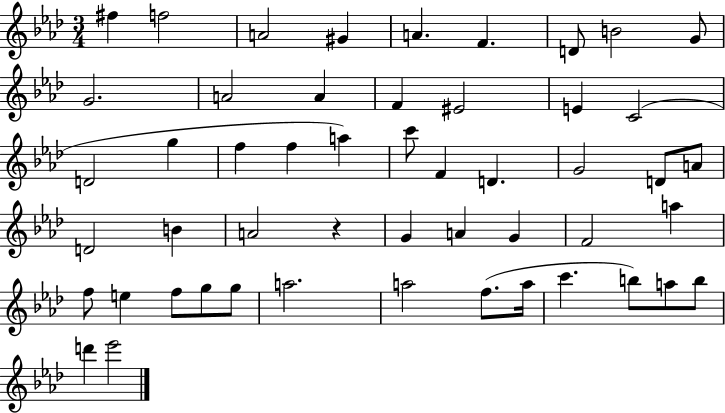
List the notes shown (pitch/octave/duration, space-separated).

F#5/q F5/h A4/h G#4/q A4/q. F4/q. D4/e B4/h G4/e G4/h. A4/h A4/q F4/q E#4/h E4/q C4/h D4/h G5/q F5/q F5/q A5/q C6/e F4/q D4/q. G4/h D4/e A4/e D4/h B4/q A4/h R/q G4/q A4/q G4/q F4/h A5/q F5/e E5/q F5/e G5/e G5/e A5/h. A5/h F5/e. A5/s C6/q. B5/e A5/e B5/e D6/q Eb6/h